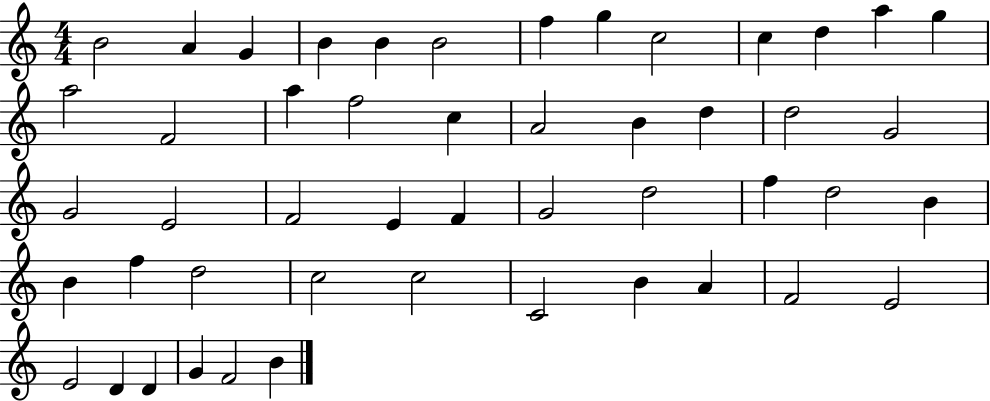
{
  \clef treble
  \numericTimeSignature
  \time 4/4
  \key c \major
  b'2 a'4 g'4 | b'4 b'4 b'2 | f''4 g''4 c''2 | c''4 d''4 a''4 g''4 | \break a''2 f'2 | a''4 f''2 c''4 | a'2 b'4 d''4 | d''2 g'2 | \break g'2 e'2 | f'2 e'4 f'4 | g'2 d''2 | f''4 d''2 b'4 | \break b'4 f''4 d''2 | c''2 c''2 | c'2 b'4 a'4 | f'2 e'2 | \break e'2 d'4 d'4 | g'4 f'2 b'4 | \bar "|."
}